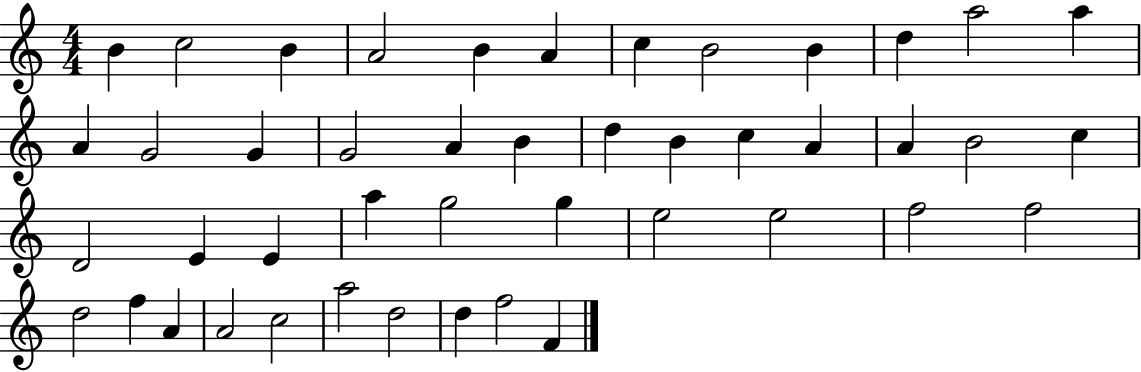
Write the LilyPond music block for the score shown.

{
  \clef treble
  \numericTimeSignature
  \time 4/4
  \key c \major
  b'4 c''2 b'4 | a'2 b'4 a'4 | c''4 b'2 b'4 | d''4 a''2 a''4 | \break a'4 g'2 g'4 | g'2 a'4 b'4 | d''4 b'4 c''4 a'4 | a'4 b'2 c''4 | \break d'2 e'4 e'4 | a''4 g''2 g''4 | e''2 e''2 | f''2 f''2 | \break d''2 f''4 a'4 | a'2 c''2 | a''2 d''2 | d''4 f''2 f'4 | \break \bar "|."
}